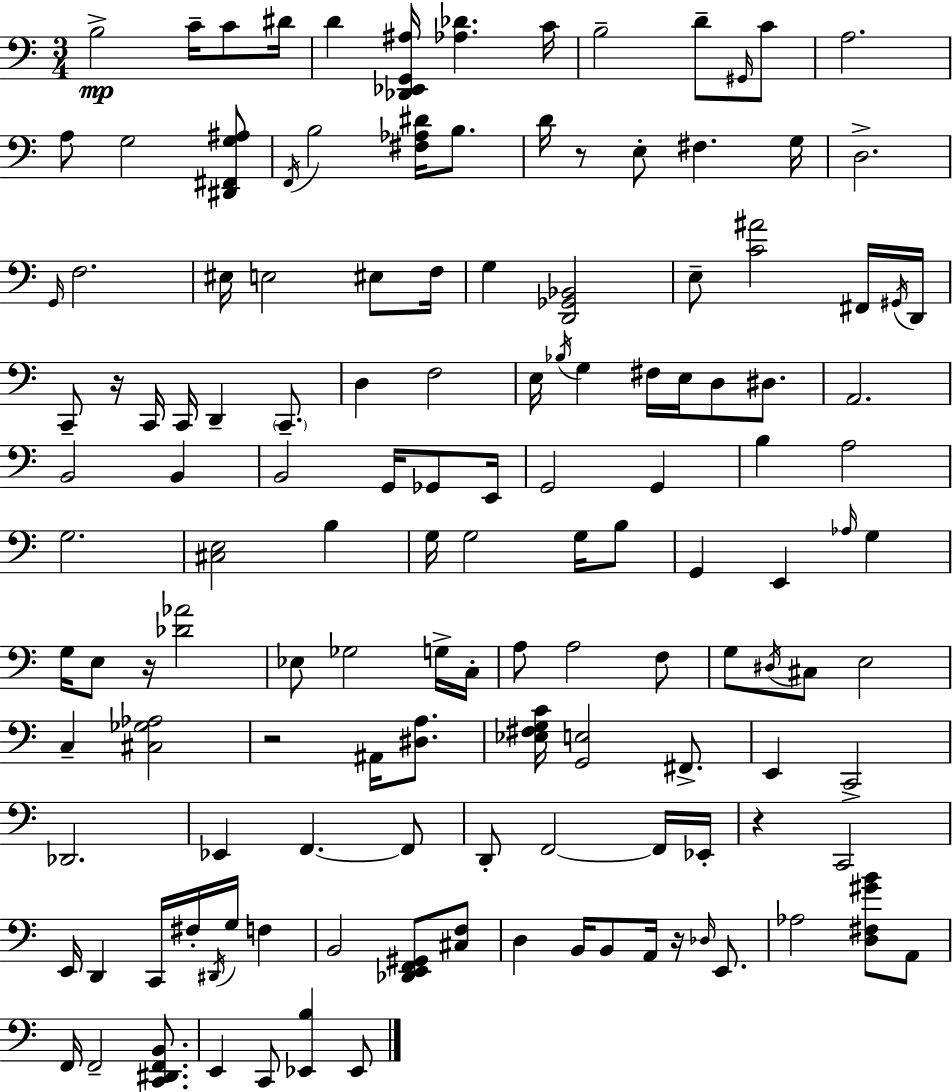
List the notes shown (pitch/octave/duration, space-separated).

B3/h C4/s C4/e D#4/s D4/q [Db2,Eb2,G2,A#3]/s [Ab3,Db4]/q. C4/s B3/h D4/e {G#2/s} C4/e A3/h. A3/e G3/h [D#2,F#2,G3,A#3]/e {F2/s} B3/h [F#3,Ab3,D#4]/s B3/e. D4/s R/e E3/e F#3/q. G3/s D3/h. {G2/s} F3/h. E#3/s E3/h E#3/e F3/s G3/q [D2,Gb2,Bb2]/h E3/e [C4,A#4]/h F#2/s {G#2/s} D2/s C2/e R/s C2/s C2/s D2/q C2/e. D3/q F3/h E3/s {Bb3/s} G3/q F#3/s E3/s D3/e D#3/e. A2/h. B2/h B2/q B2/h G2/s Gb2/e E2/s G2/h G2/q B3/q A3/h G3/h. [C#3,E3]/h B3/q G3/s G3/h G3/s B3/e G2/q E2/q {Ab3/s} G3/q G3/s E3/e R/s [Db4,Ab4]/h Eb3/e Gb3/h G3/s C3/s A3/e A3/h F3/e G3/e {D#3/s} C#3/e E3/h C3/q [C#3,Gb3,Ab3]/h R/h A#2/s [D#3,A3]/e. [Eb3,F#3,G3,C4]/s [G2,E3]/h F#2/e. E2/q C2/h Db2/h. Eb2/q F2/q. F2/e D2/e F2/h F2/s Eb2/s R/q C2/h E2/s D2/q C2/s F#3/s {D#2/s} G3/s F3/q B2/h [Db2,E2,F2,G#2]/e [C#3,F3]/e D3/q B2/s B2/e A2/s R/s {Db3/s} E2/e. Ab3/h [D3,F#3,G#4,B4]/e A2/e F2/s F2/h [C2,D#2,F2,B2]/e. E2/q C2/e [Eb2,B3]/q Eb2/e